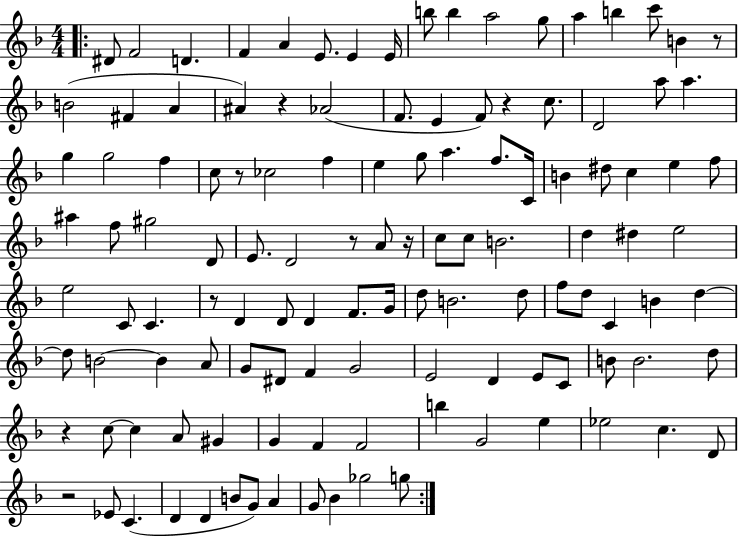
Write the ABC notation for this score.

X:1
T:
M:4/4
L:1/8
K:F
|: ^D F4 =D3 | F2 A2 E3/2 E2 E/2 | =b =b2 a4 g | a2 =b2 c' =B2 z |
(=B4 ^F2 A2 | ^A2) z2 (_A4 | F3/2 E2 F) z2 c3/2 | D4 a a3 |
g2 g4 f2 | c z _c4 f2 | e2 g a3 f3/2 C/2 | =B2 ^d c2 e2 f |
^a2 f ^g4 D | E3/2 D4 z A z/2 | c c =B6 | d2 ^d2 e4 |
e4 C C3 | z D2 D D2 F3/2 G/2 | d =B6 d | f d C2 =B2 d2- |
d =B4- =B2 A | G ^D F2 G4 | E4 D2 E C | =B =B6 d |
z2 c- c2 A ^G2 | G2 F2 F4 | =b2 G4 e2 | _e4 c3 D |
z4 _E (C3 | D2 D2 =B G) A2 | G B2 _g4 =g :|